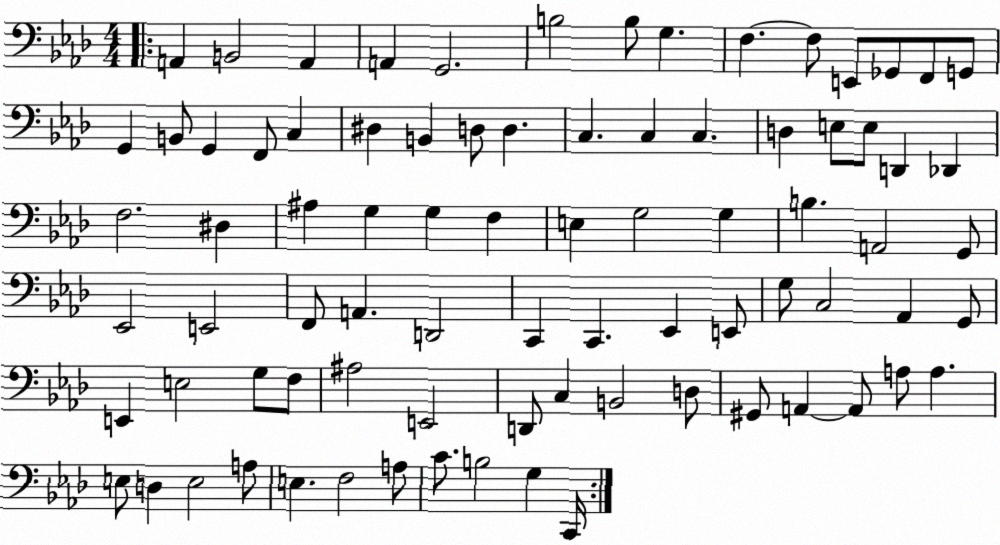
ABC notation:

X:1
T:
M:4/4
L:1/8
K:Ab clef=bass
|: =A,,2 =B,,4 =A,,2 | =A,,2 G,,6 | =B,4 =B, G,3 | F,3- F, =E,, _G,, F,, =G,, |
G,,2 =B,, G,,2 F,, C,2 | ^D,2 =B,,2 =D, =D,3 | C,3 C,2 C,3 | =D,2 =E, =E, =D,,2 _D,,2 |
F,6 ^D,2 | ^A,2 G,2 G,2 F,2 | =E,2 G,4 G,2 | =B,3 =A,,4 G,, |
E,,4 =E,,4 | F,, =A,,3 =D,,4 | C,,2 C,,3 E,,2 =E,, | G, C,4 A,,2 G,, |
=E,,2 =E,4 G, F, | ^A,4 =E,,4 | =D,, C,2 =B,,4 =D, | ^G,, =A,,2- =A,, =A, =A,3 |
=E, =D,2 =E,4 =A, | =E,3 F,4 =A, | C3/2 =B,4 G,2 C,,/2 :|